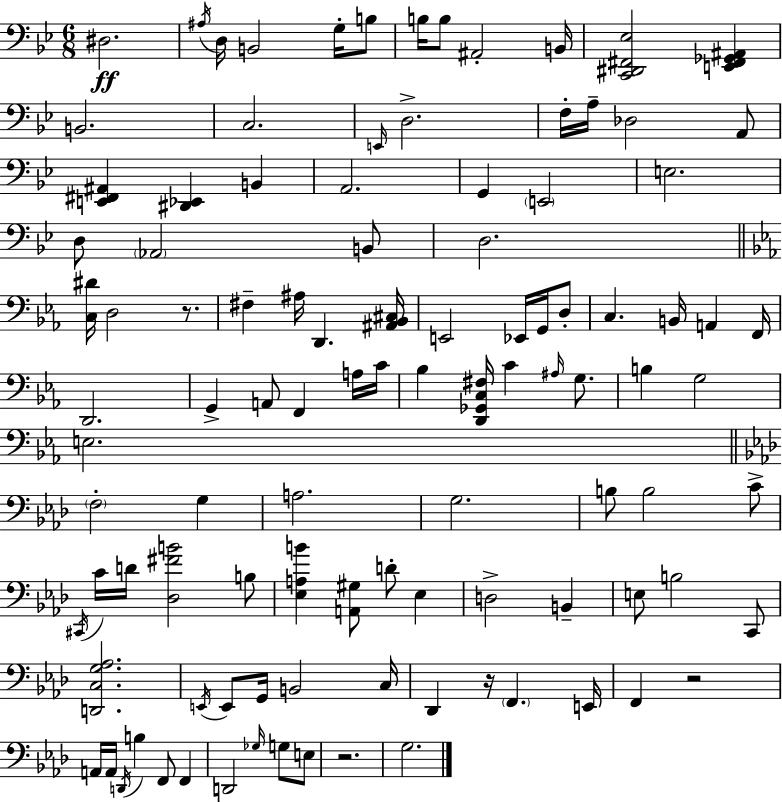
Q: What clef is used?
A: bass